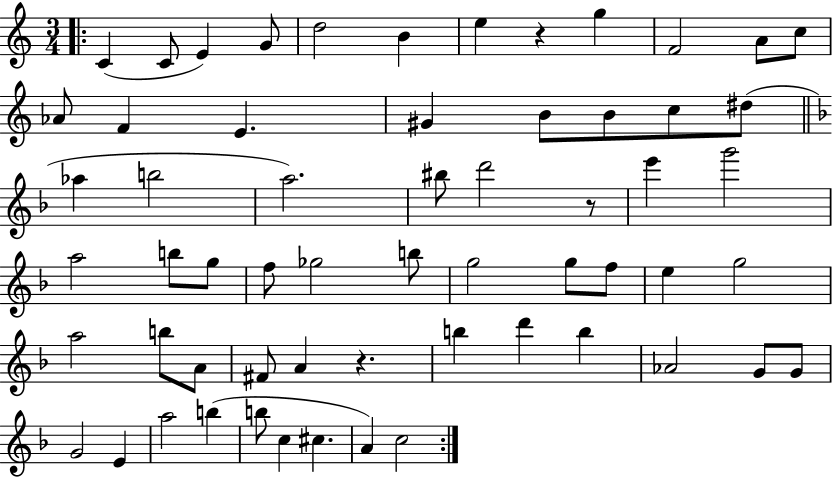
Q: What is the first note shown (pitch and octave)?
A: C4